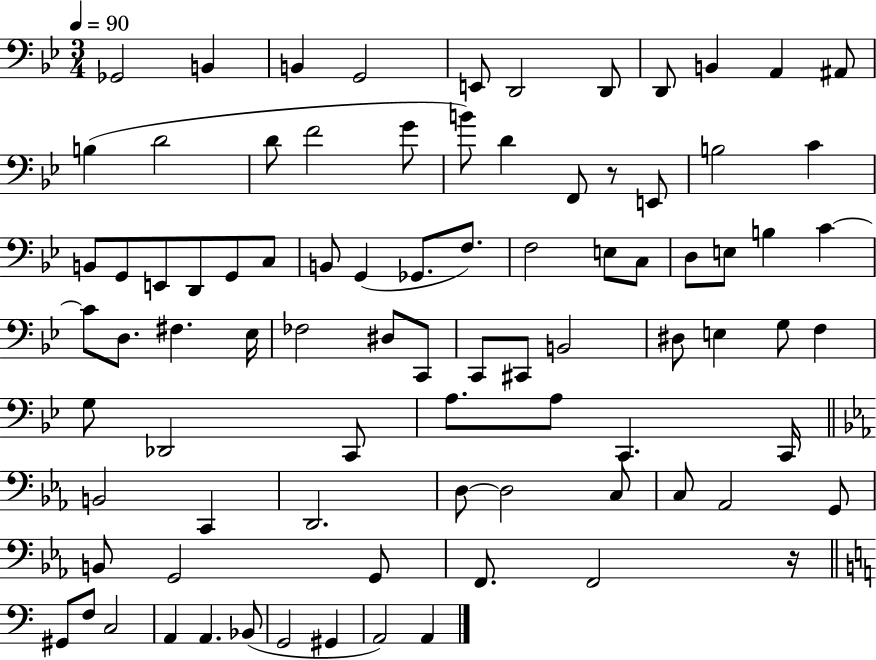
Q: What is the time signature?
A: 3/4